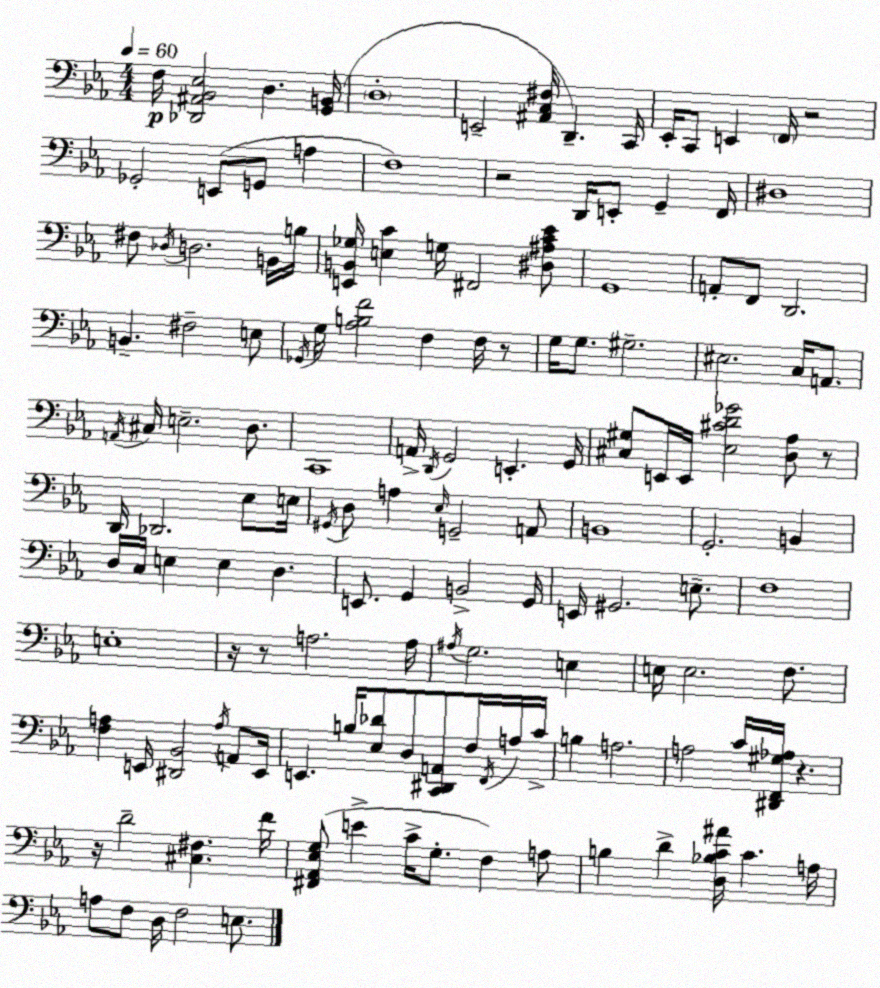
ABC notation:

X:1
T:
M:4/4
L:1/8
Q:1/4=60
K:Cm clef=bass
!p!F,/2 [_D,,^A,,B,,E,]4 =D,3 ([G,,=B,,]/2 | .D,8 | !tenuto!=E,,4 [^A,,C,^F,]/2 !tenuto!D,,3) C,,/2 | .E,,/2 C,, =E,,2 F,,/2 z4 |
._G,,4 (=E,, =G,, =A,2 | F,8) | z4 D,,/2 .=E,, !tenuto!G,,2 F,,/2 | ^D,8 |
^F, {/_D,/2} =D,6 =B,,/2 =B,/2 | [=E,,=B,,_G,]/2 [=E,C]2 =G,/2 ^F,,4 [^D,^A,C_E] | G,,8 | .=A,, F,, D,,6 |
!tenuto!=B,,3 !tenuto!^F,4 =E, | {/_G,,/2} =G,/2 [A,=B,F]4 F,2 F,/2 z | G,/2 G,3/2 !tenuto!^G,6 | ^E,6 C,/2 =A,,3/2 |
{/=A,,/2} ^C,/2 !tenuto!=E,6 D,3/2 | C,,8 | !accent!=A,,/2 {/D,,/2} G,,4 .=E,,3 G,,/2 | [^C,^G,] =E,,/2 =E,,/2 [_E,^CD_G]4 [D,A,] z |
D,,/2 _D,,6 E, =E,/2 | {/^G,,/2} D, =A,2 {E,/2} !tenuto!=G,,4 =A,, | =B,,8 | .G,,6 =B,,2 |
D,/2 C,/2 =E,2 =E,2 D,3 | =E,,3/2 G,,2 !accent!=B,,4 G,,/2 | =E,,/2 ^G,,6 !tenuto!=E,3/2 | F,8 |
.=E,8 | z/2 z =A,6 =A,/2 | {/^A,/2} G,6 =E,2 | =E,/2 =E,6 F,3/2 |
[F,=A,]2 =E,,/2 [^D,,B,,]4 {/=A,/2} =A,, =E,,/2 | =E,,3 =B,/2 [_E,_D] =D, [C,,^D,,=A,,] F,/2 {/F,,/2} =A,/2 !accent!C/2 | =B,2 =A,6 | =A,4 C/2 [^D,,F,,^G,_A,]/2 z3 |
z/2 !tenuto!D4 [^C,^F,]3 =F/2 | ([^F,,A,,E,G,] !accent!=E2 !accent!C/2 .G,3/2 =F,2) =A, | =B,2 !accent!D2 [D,_B,C^A]/2 C3 =A,/2 | =A, F, D,/2 F,4 =E,3/2 |]